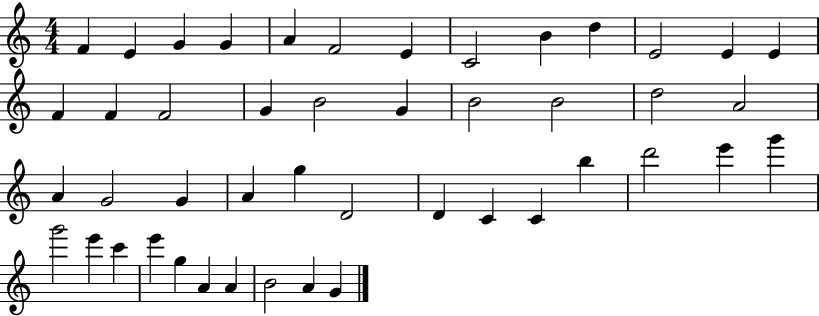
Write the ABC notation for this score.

X:1
T:
M:4/4
L:1/8
K:C
F2 E2 G2 G2 | A2 F4 E2 | C4 B2 d2 | E4 E2 E2 |
F2 F2 F4 | G2 B4 G2 | B4 B4 | d4 A4 |
A2 G4 G2 | A2 g2 D4 | D2 C2 C2 b2 | d'4 e'2 g'2 |
g'4 e'2 c'2 | e'2 g2 A2 A2 | B4 A2 G2 |]